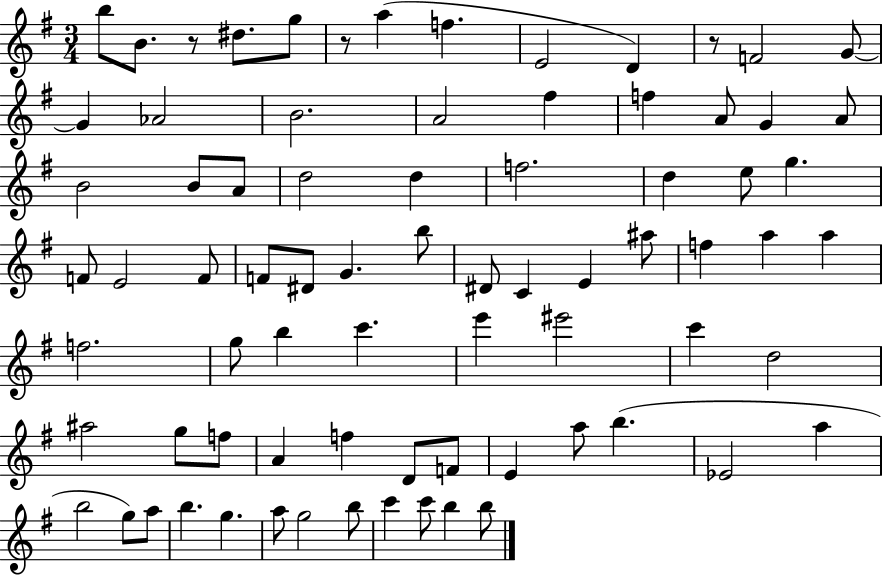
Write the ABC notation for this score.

X:1
T:
M:3/4
L:1/8
K:G
b B3/2 z ^d3/2 g | z (a2 =f3 | E4 D2) | z =F4 G- |
G2 _A4 | B6 | A4 f2 | =f2 A G2 A |
B4 B A | d4 d2 | =f6 | d2 e g3 |
=F E4 =F | =F ^D G3 b | ^D C2 E2 ^a | =f2 a2 a2 |
=f6 | g b2 c'3 | e'2 ^e'4 | c'2 d4 |
^a4 g =f | A2 =f2 D =F | E2 a (b3 | _E4 a2 |
b4 g) a | b3 g3 | a g4 b | c'2 c' b2 b |]